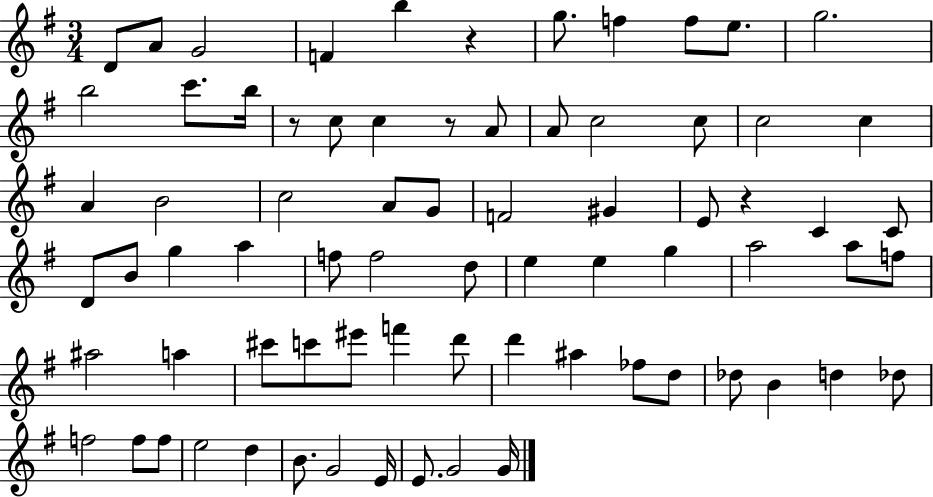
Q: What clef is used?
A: treble